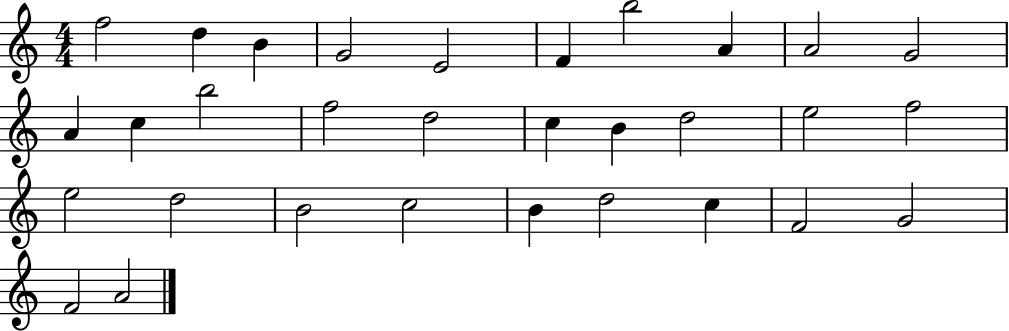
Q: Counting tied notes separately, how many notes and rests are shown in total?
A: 31